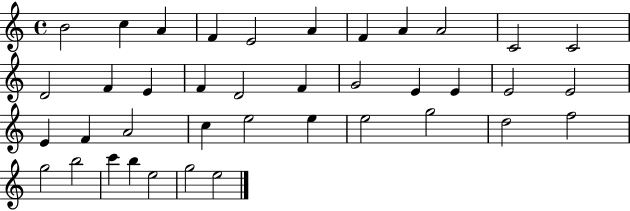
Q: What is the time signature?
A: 4/4